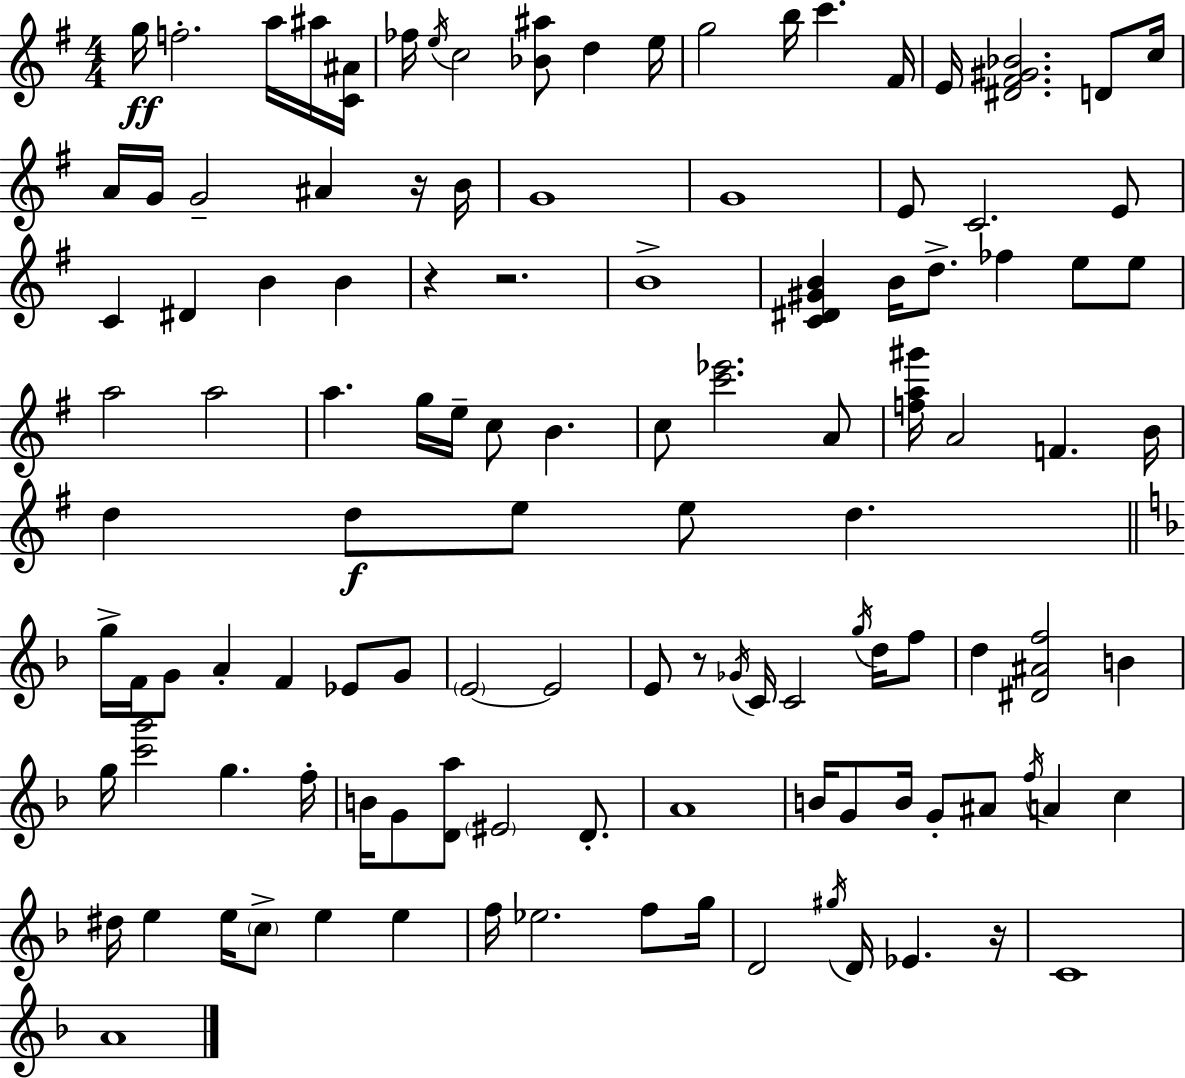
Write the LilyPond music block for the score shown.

{
  \clef treble
  \numericTimeSignature
  \time 4/4
  \key e \minor
  g''16\ff f''2.-. a''16 ais''16 <c' ais'>16 | fes''16 \acciaccatura { e''16 } c''2 <bes' ais''>8 d''4 e''16 | g''2 b''16 c'''4. fis'16 | e'16 <dis' fis' gis' bes'>2. d'8 c''16 | \break a'16 g'16 g'2-- ais'4 r16 b'16 | g'1 | g'1 | e'8 c'2. e'8 | \break c'4 dis'4 b'4 b'4 | r4 r2. | b'1-> | <c' dis' gis' b'>4 b'16 d''8.-> fes''4 e''8 e''8 | \break a''2 a''2 | a''4. g''16 e''16-- c''8 b'4. | c''8 <c''' ees'''>2. a'8 | <f'' a'' gis'''>16 a'2 f'4. b'16 | \break d''4 d''8\f e''8 e''8 d''4. | \bar "||" \break \key f \major g''16-> f'16 g'8 a'4-. f'4 ees'8 g'8 | \parenthesize e'2~ e'2 | e'8 r8 \acciaccatura { ges'16 } c'16 c'2 \acciaccatura { g''16 } d''16 f''8 | d''4 <dis' ais' f''>2 b'4 | \break g''16 <c''' g'''>2 g''4. f''16-. | b'16 g'8 <d' a''>8 \parenthesize eis'2 d'8.-. | a'1 | b'16 g'8 b'16 g'8-. ais'8 \acciaccatura { f''16 } a'4 c''4 | \break dis''16 e''4 e''16 \parenthesize c''8-> e''4 e''4 | f''16 ees''2. f''8 g''16 | d'2 \acciaccatura { gis''16 } d'16 ees'4. r16 | c'1 | \break a'1 | \bar "|."
}